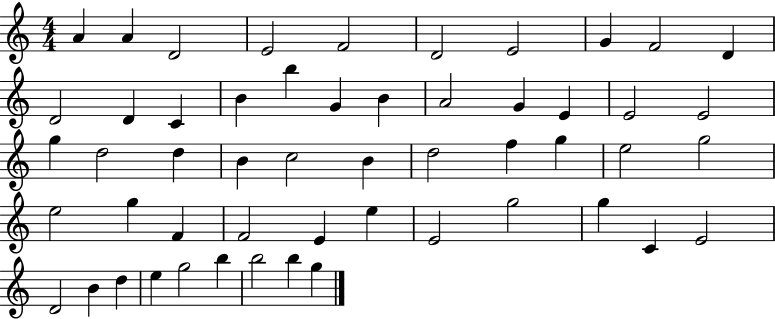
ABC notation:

X:1
T:
M:4/4
L:1/8
K:C
A2 A2 D4 | E4 F4 | D4 E4 | G2 F4 D2 |
D4 D2 C2 | B2 b2 G2 B2 | A4 G2 E2 | E4 E4 |
g2 d4 d2 | B2 c4 B2 | d4 f2 g2 | e4 g4 |
e4 g2 F2 | F4 E2 e2 | E4 g4 | g2 C2 E4 |
D4 B2 d2 | e2 g4 b2 | b4 b2 g2 |]